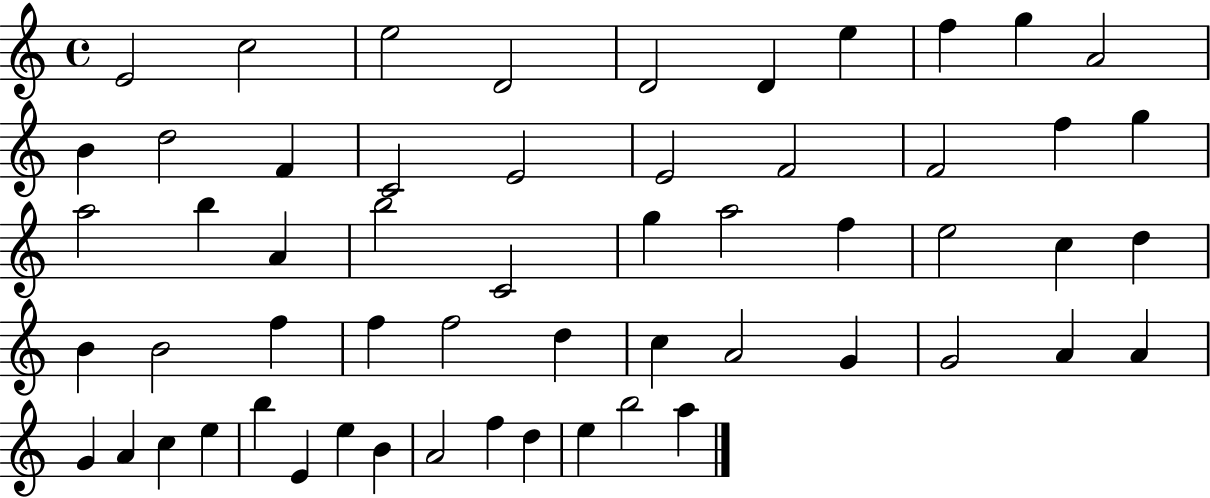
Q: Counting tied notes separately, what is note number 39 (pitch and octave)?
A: A4